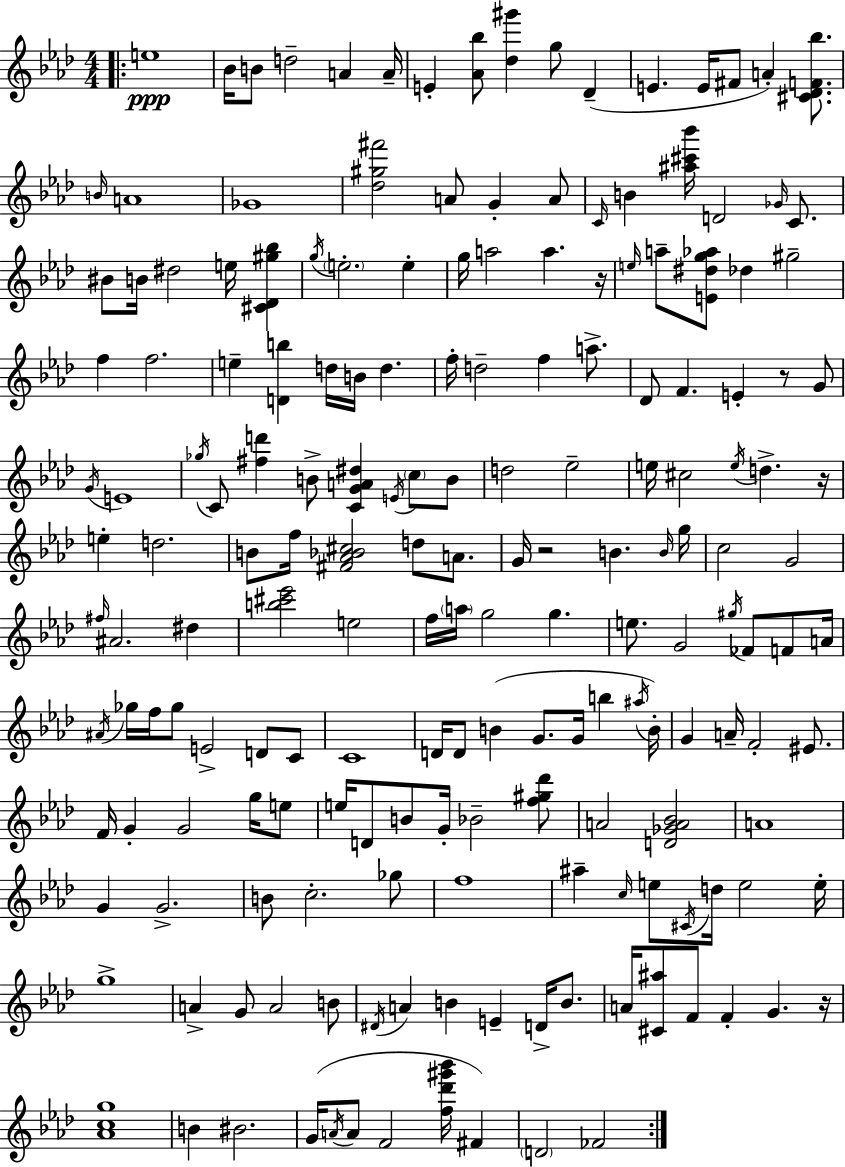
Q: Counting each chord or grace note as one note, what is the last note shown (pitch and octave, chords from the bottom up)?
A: Fb4